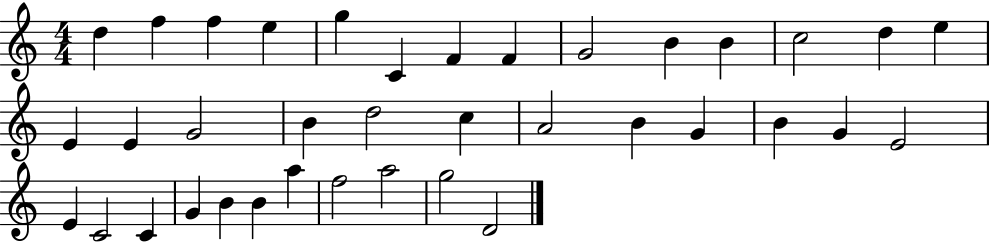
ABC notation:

X:1
T:
M:4/4
L:1/8
K:C
d2 f2 f2 e2 | g2 C2 F2 F2 | G4 B2 B2 | c4 d2 e2 |
E2 E2 G4 | B2 d4 c2 | A4 B2 G2 | B2 G2 E4 |
E2 C4 C2 | G2 B2 B2 a2 | f4 a4 | g4 D4 |]